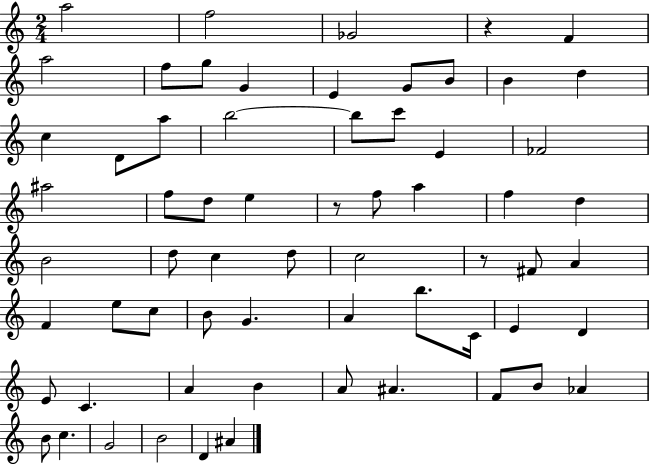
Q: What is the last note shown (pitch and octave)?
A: A#4